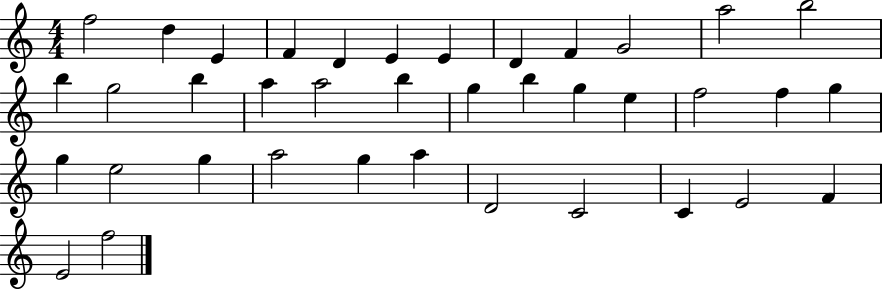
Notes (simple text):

F5/h D5/q E4/q F4/q D4/q E4/q E4/q D4/q F4/q G4/h A5/h B5/h B5/q G5/h B5/q A5/q A5/h B5/q G5/q B5/q G5/q E5/q F5/h F5/q G5/q G5/q E5/h G5/q A5/h G5/q A5/q D4/h C4/h C4/q E4/h F4/q E4/h F5/h